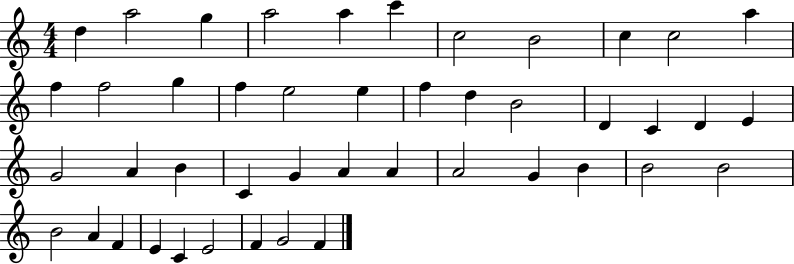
{
  \clef treble
  \numericTimeSignature
  \time 4/4
  \key c \major
  d''4 a''2 g''4 | a''2 a''4 c'''4 | c''2 b'2 | c''4 c''2 a''4 | \break f''4 f''2 g''4 | f''4 e''2 e''4 | f''4 d''4 b'2 | d'4 c'4 d'4 e'4 | \break g'2 a'4 b'4 | c'4 g'4 a'4 a'4 | a'2 g'4 b'4 | b'2 b'2 | \break b'2 a'4 f'4 | e'4 c'4 e'2 | f'4 g'2 f'4 | \bar "|."
}